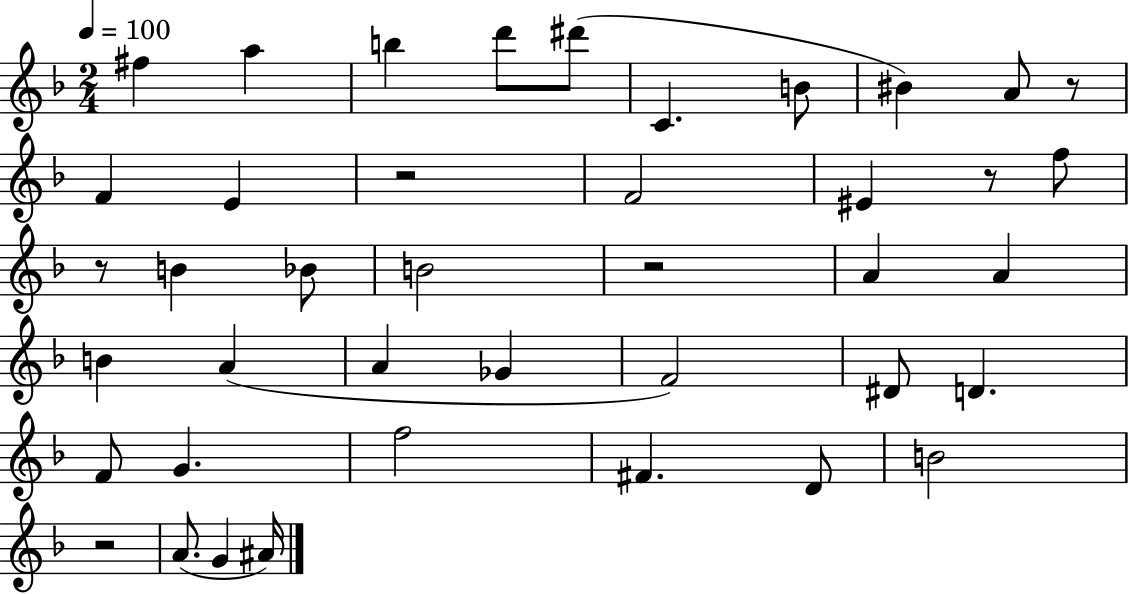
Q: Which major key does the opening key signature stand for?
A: F major